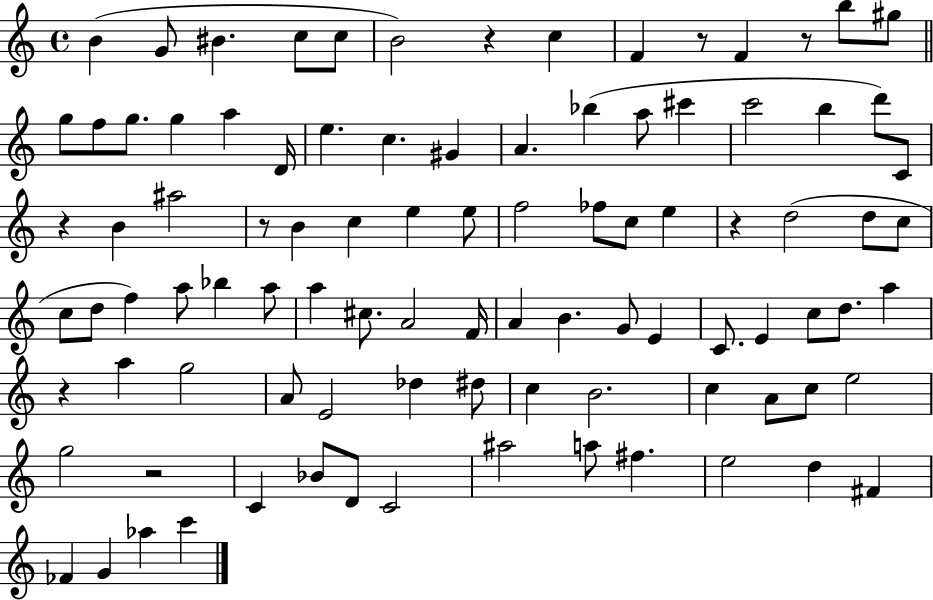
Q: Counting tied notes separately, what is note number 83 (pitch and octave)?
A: F#4